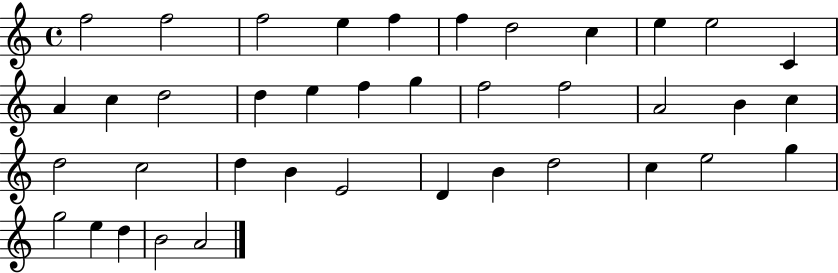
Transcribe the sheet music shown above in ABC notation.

X:1
T:
M:C
L:1/8
K:C
f4 f4 | f4 e2 f2 | f2 d4 c2 | e2 e4 C2 |
A2 c2 d4 | d2 e2 f2 g2 | f4 f4 | A4 B2 c2 |
d4 c4 | d2 B2 E4 | D2 B2 d4 | c2 e4 g2 |
g4 e2 d2 | B4 A4 |]